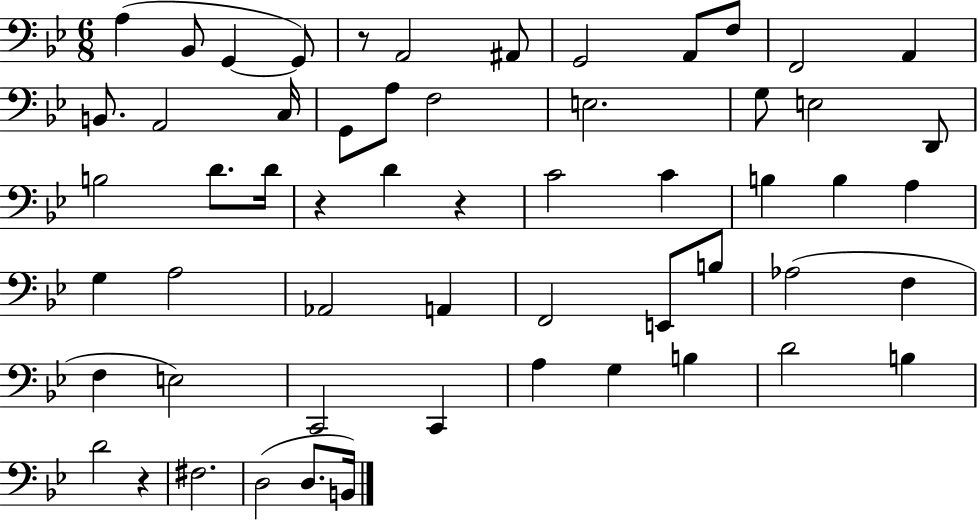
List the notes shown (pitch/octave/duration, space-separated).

A3/q Bb2/e G2/q G2/e R/e A2/h A#2/e G2/h A2/e F3/e F2/h A2/q B2/e. A2/h C3/s G2/e A3/e F3/h E3/h. G3/e E3/h D2/e B3/h D4/e. D4/s R/q D4/q R/q C4/h C4/q B3/q B3/q A3/q G3/q A3/h Ab2/h A2/q F2/h E2/e B3/e Ab3/h F3/q F3/q E3/h C2/h C2/q A3/q G3/q B3/q D4/h B3/q D4/h R/q F#3/h. D3/h D3/e. B2/s